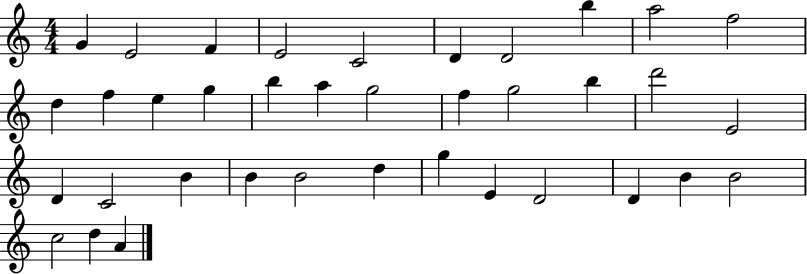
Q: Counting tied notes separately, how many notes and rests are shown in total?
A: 37